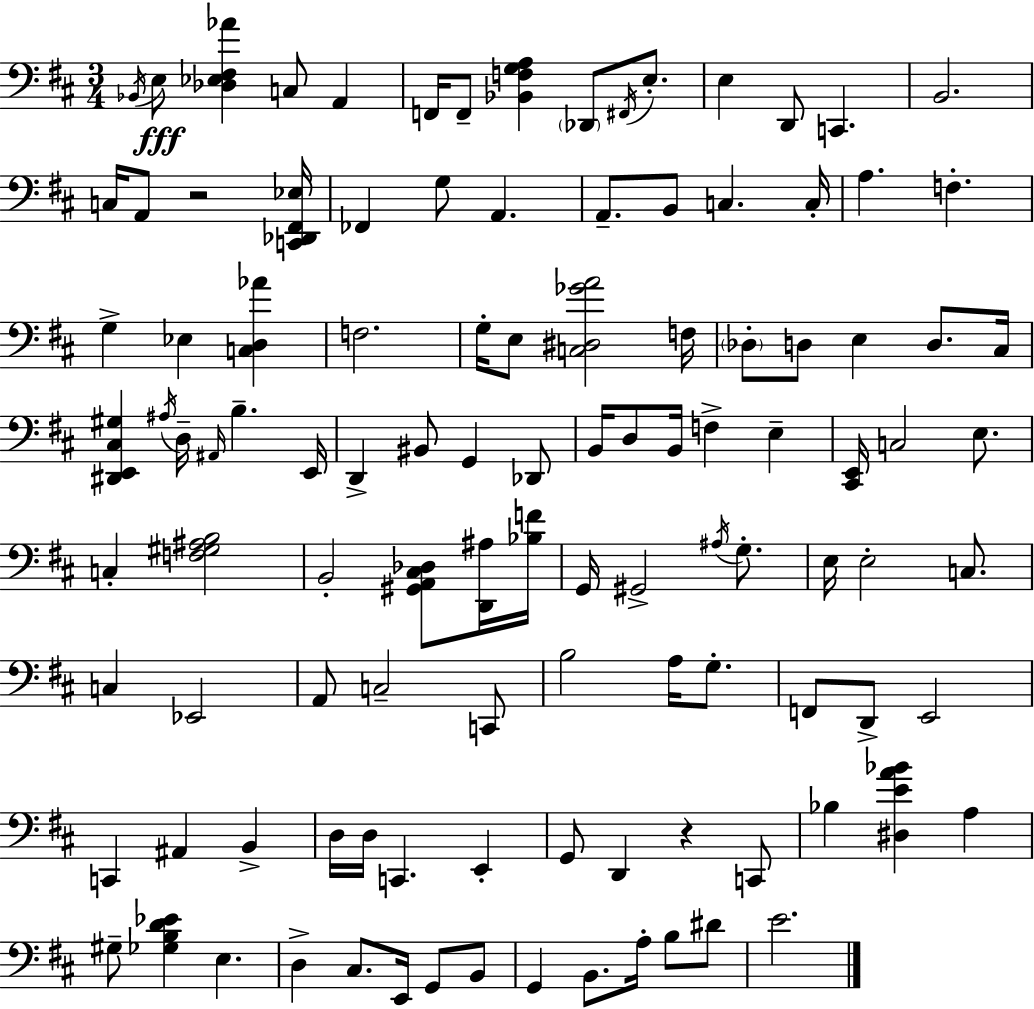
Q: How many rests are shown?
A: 2